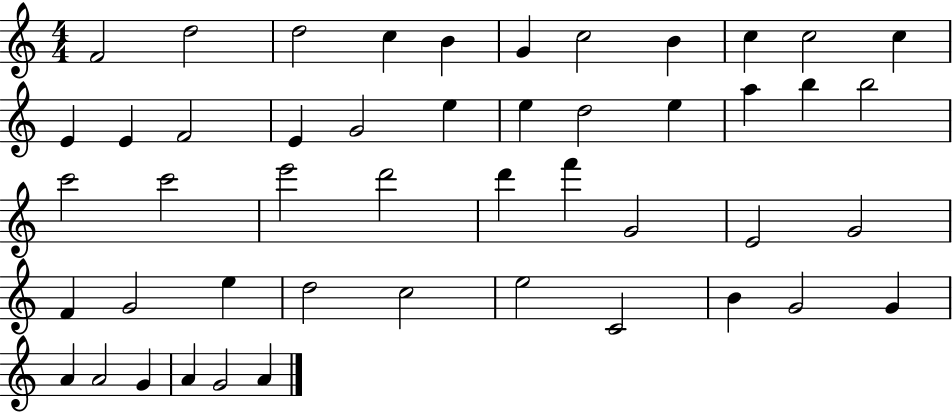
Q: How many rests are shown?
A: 0